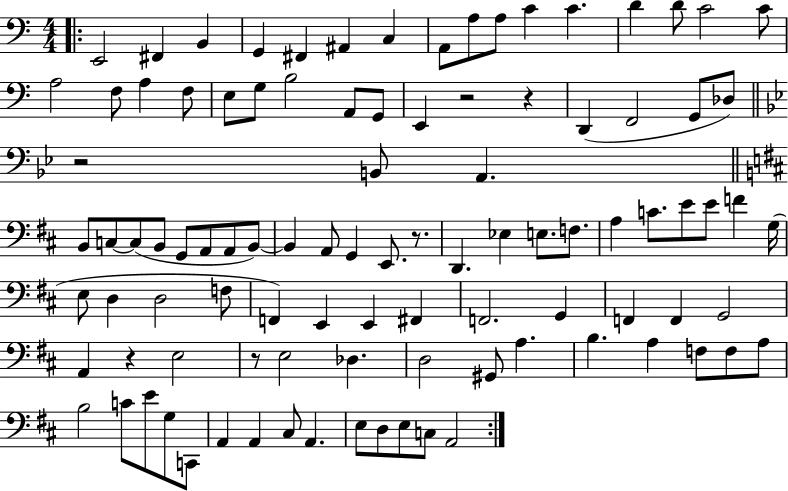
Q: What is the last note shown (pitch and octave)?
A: A2